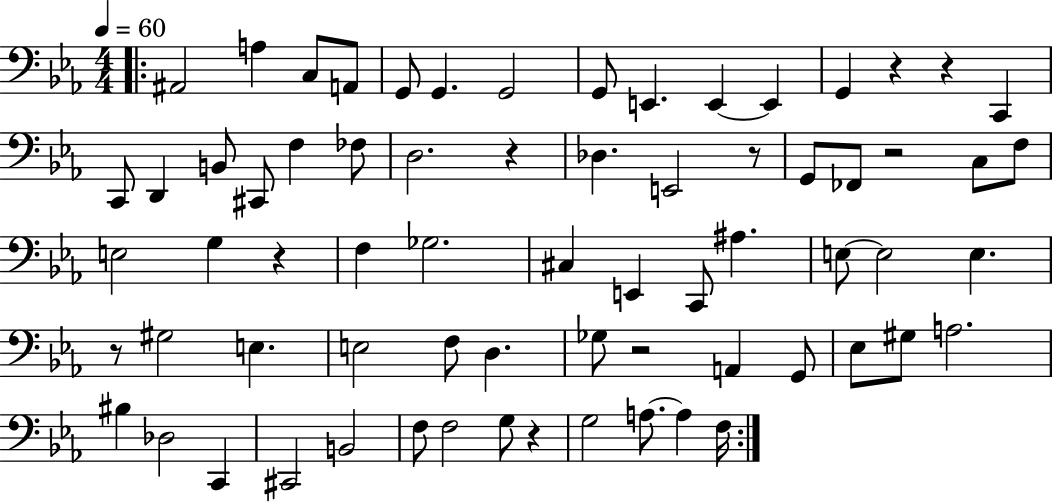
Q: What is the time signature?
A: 4/4